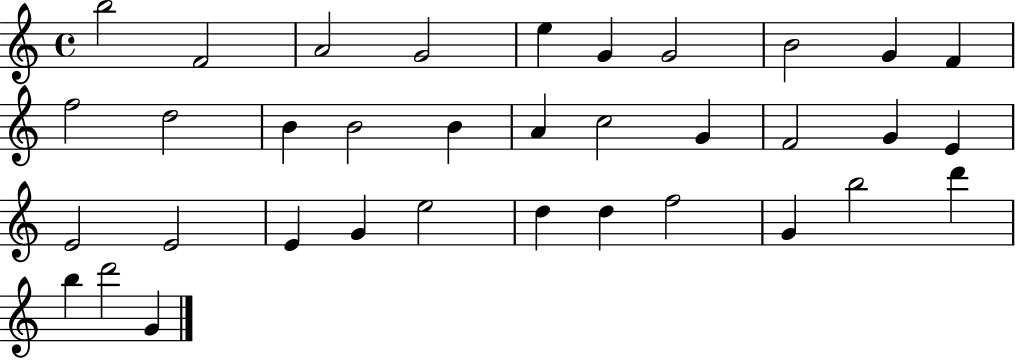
B5/h F4/h A4/h G4/h E5/q G4/q G4/h B4/h G4/q F4/q F5/h D5/h B4/q B4/h B4/q A4/q C5/h G4/q F4/h G4/q E4/q E4/h E4/h E4/q G4/q E5/h D5/q D5/q F5/h G4/q B5/h D6/q B5/q D6/h G4/q